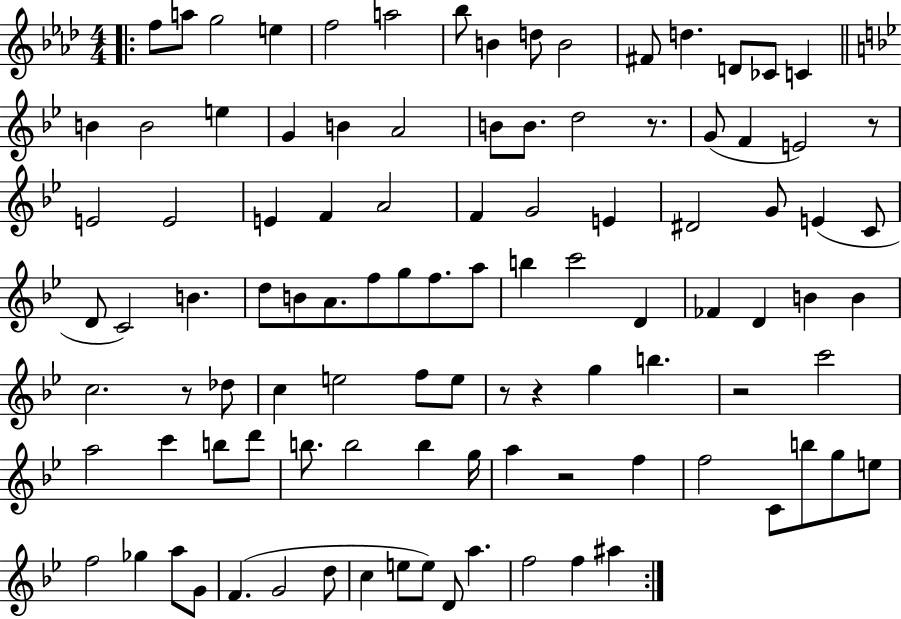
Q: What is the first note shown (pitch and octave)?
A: F5